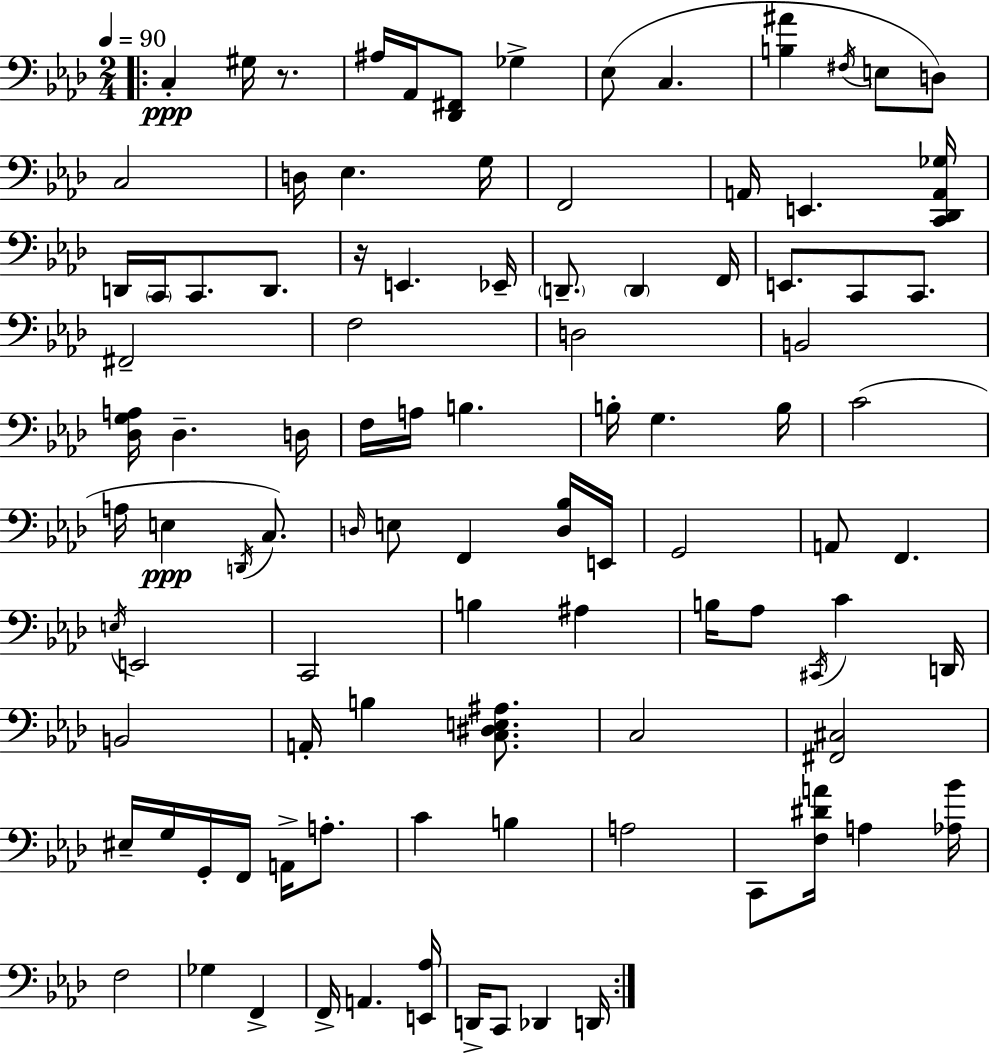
X:1
T:
M:2/4
L:1/8
Q:1/4=90
K:Fm clef=bass
|: !ppp!.C,2 ^G,/2 z3/2 | ^A,/2 _A,,/2 [D,,^F,,] !accent!_G,2 | (E, C,3 | [=B,^A]2 {/^F,/2} =E, =D,) |
C,4 | =D,/2 E,3 G,/2 | F,,4 | =A,,/2 =E,,3 [C,,D,,=A,,_G,]/2 |
=D,,/2 C,,/2 C,,3/2 =D,,3/2 | z/2 =E,,3 !tenuto!_E,,/2 | !tenuto!=D,,3/2 =D,,2 F,,/2 | =E,,3/2 C,, C,,3/2 |
!tenuto!^F,,4 | F,4 | =D,4 | =B,,4 |
[D,G,=A,]/2 !tenuto!D,3 =D,/2 | F,/2 =A,/2 =B,3 | .=B,/2 G,3 =B,/2 | (C4 |
=A,/2 !ppp!=E,2 {/=D,,/2} C,3/2) | {=D,/2} =E, F,,2 [=D,B,]/2 =E,,/2 | G,,4 | =A,, F,,3 |
{/=E,/2} =E,,4 | C,,4 | =B,2 ^A,2 | =B,/2 A, {/^C,,/2} =C2 =D,,/2 |
=B,,4 | .=A,,/2 =B,2 [C,^D,=E,^A,]3/2 | C,4 | [^F,,^C,]4 |
!tenuto!^E,/2 G,/2 .G,,/2 F,,/2 !accent!=A,,/2 .=A,3/2 | C2 =B,2 | =A,4 | C,, [F,^D=A]/2 =A,2 [_A,B]/2 |
F,4 | _G,2 !accent!F,,2 | !accent!F,,/2 =A,,3 [=E,,_A,]/2 | !accent!=D,,/2 C,, _D,,2 =D,,/2 :|